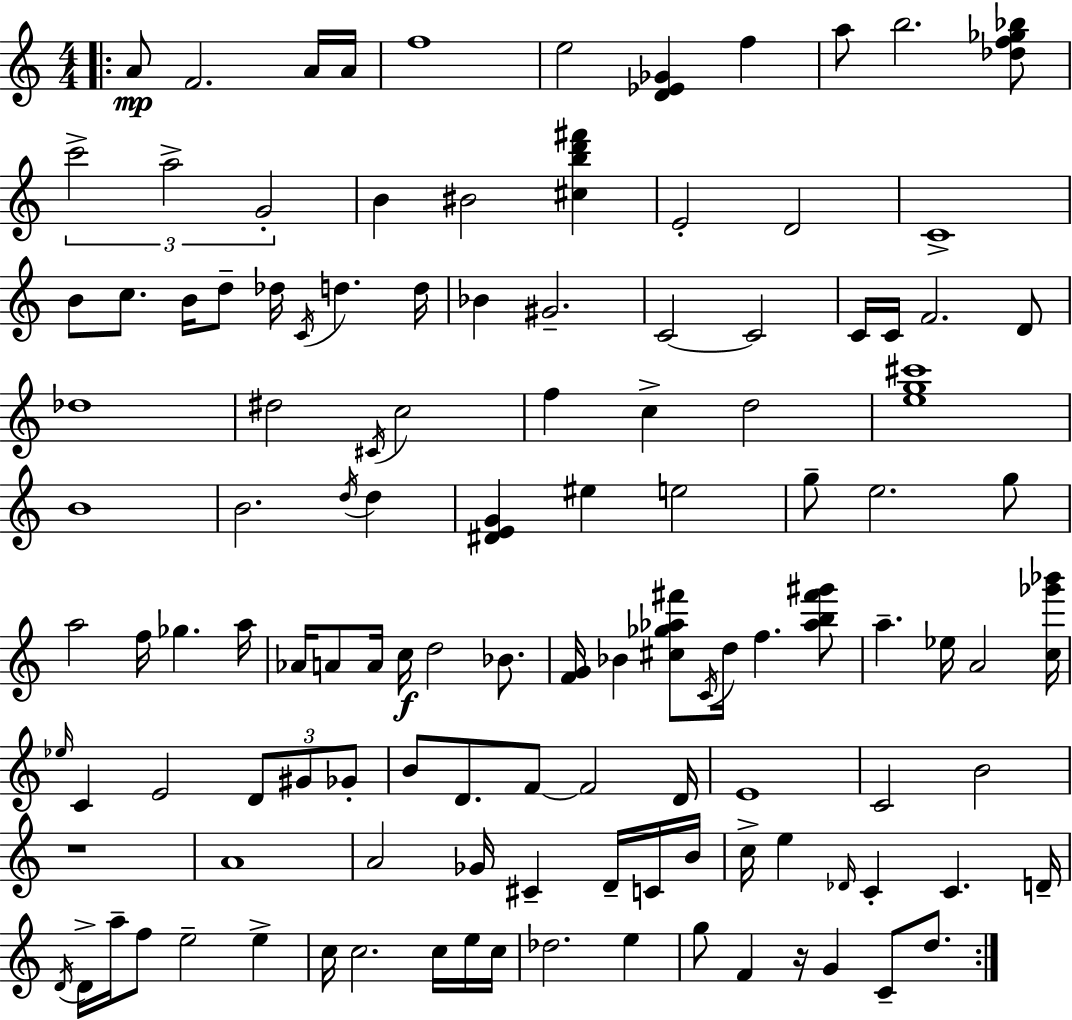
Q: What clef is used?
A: treble